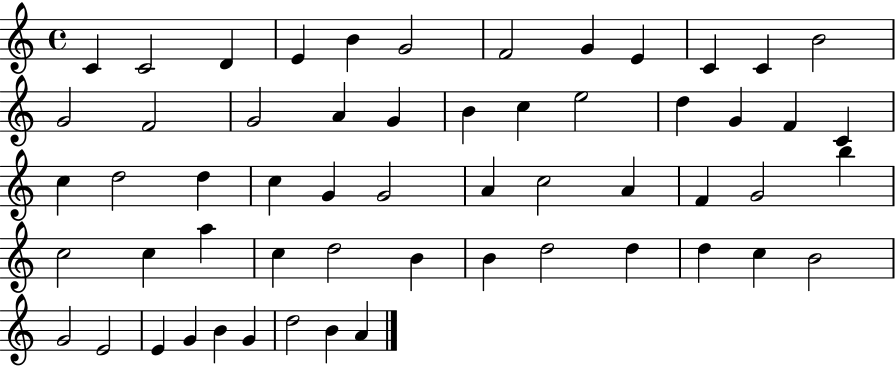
{
  \clef treble
  \time 4/4
  \defaultTimeSignature
  \key c \major
  c'4 c'2 d'4 | e'4 b'4 g'2 | f'2 g'4 e'4 | c'4 c'4 b'2 | \break g'2 f'2 | g'2 a'4 g'4 | b'4 c''4 e''2 | d''4 g'4 f'4 c'4 | \break c''4 d''2 d''4 | c''4 g'4 g'2 | a'4 c''2 a'4 | f'4 g'2 b''4 | \break c''2 c''4 a''4 | c''4 d''2 b'4 | b'4 d''2 d''4 | d''4 c''4 b'2 | \break g'2 e'2 | e'4 g'4 b'4 g'4 | d''2 b'4 a'4 | \bar "|."
}